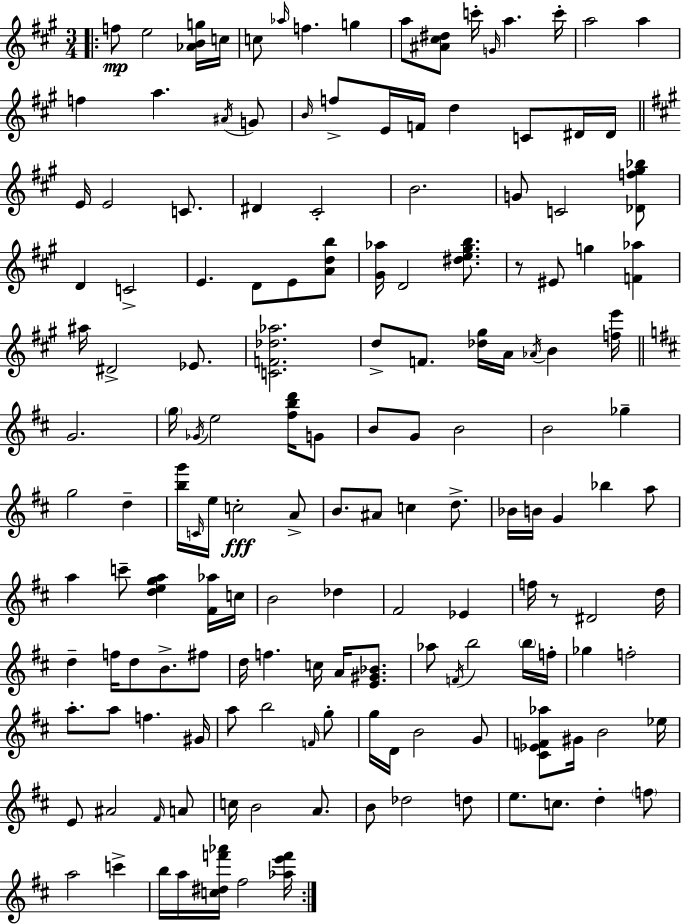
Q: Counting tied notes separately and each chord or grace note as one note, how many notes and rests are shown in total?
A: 155